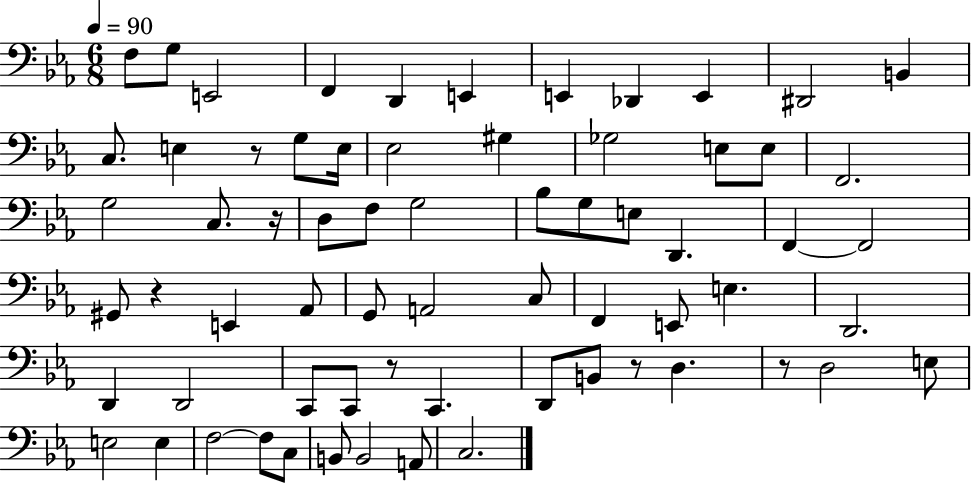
{
  \clef bass
  \numericTimeSignature
  \time 6/8
  \key ees \major
  \tempo 4 = 90
  f8 g8 e,2 | f,4 d,4 e,4 | e,4 des,4 e,4 | dis,2 b,4 | \break c8. e4 r8 g8 e16 | ees2 gis4 | ges2 e8 e8 | f,2. | \break g2 c8. r16 | d8 f8 g2 | bes8 g8 e8 d,4. | f,4~ f,2 | \break gis,8 r4 e,4 aes,8 | g,8 a,2 c8 | f,4 e,8 e4. | d,2. | \break d,4 d,2 | c,8 c,8 r8 c,4. | d,8 b,8 r8 d4. | r8 d2 e8 | \break e2 e4 | f2~ f8 c8 | b,8 b,2 a,8 | c2. | \break \bar "|."
}